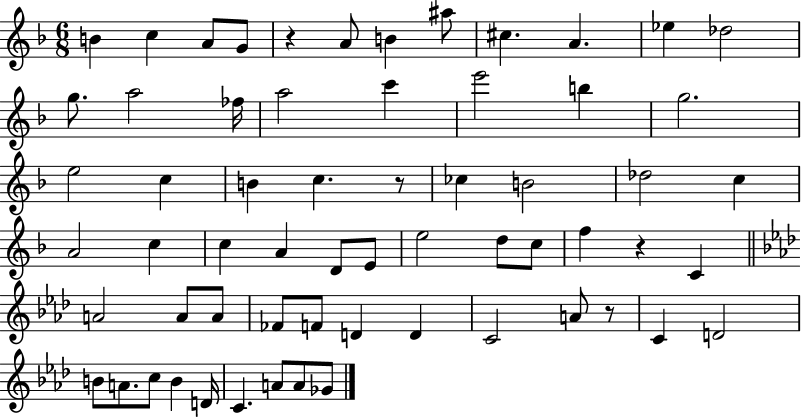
X:1
T:
M:6/8
L:1/8
K:F
=B2 c2 A G | z2 A =B2 ^a | ^c3 A3 | _e2 _d4 |
g3/2 a4 _f/2 | a4 c'2 | e'4 =b2 | g6 |
e4 c2 | =B2 c3 z | _c2 =B4 | _d4 c2 |
A4 c2 | c2 A2 D E | e4 d c | f2 z2 C2 ||
K:Ab
=A4 =A =A | _F =F =D2 =D2 | C4 =A z | C2 =D4 |
=B =A3/2 c =B2 =D/2 | C3 =A =A _G |]